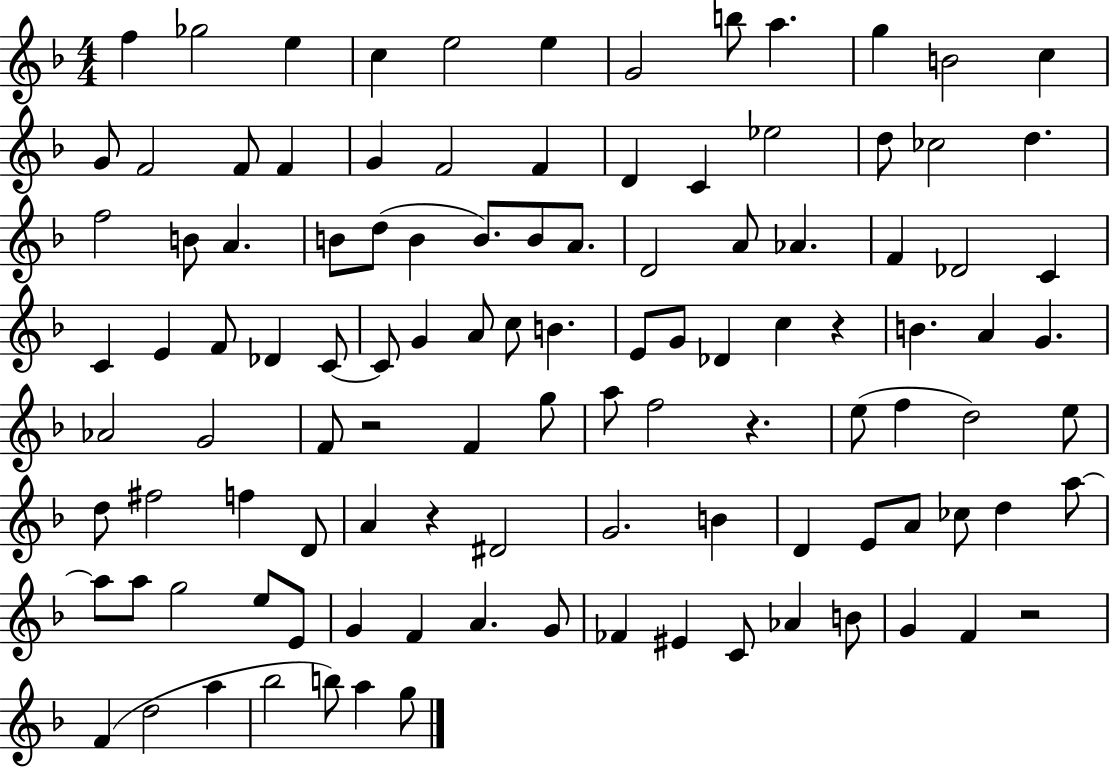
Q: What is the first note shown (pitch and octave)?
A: F5